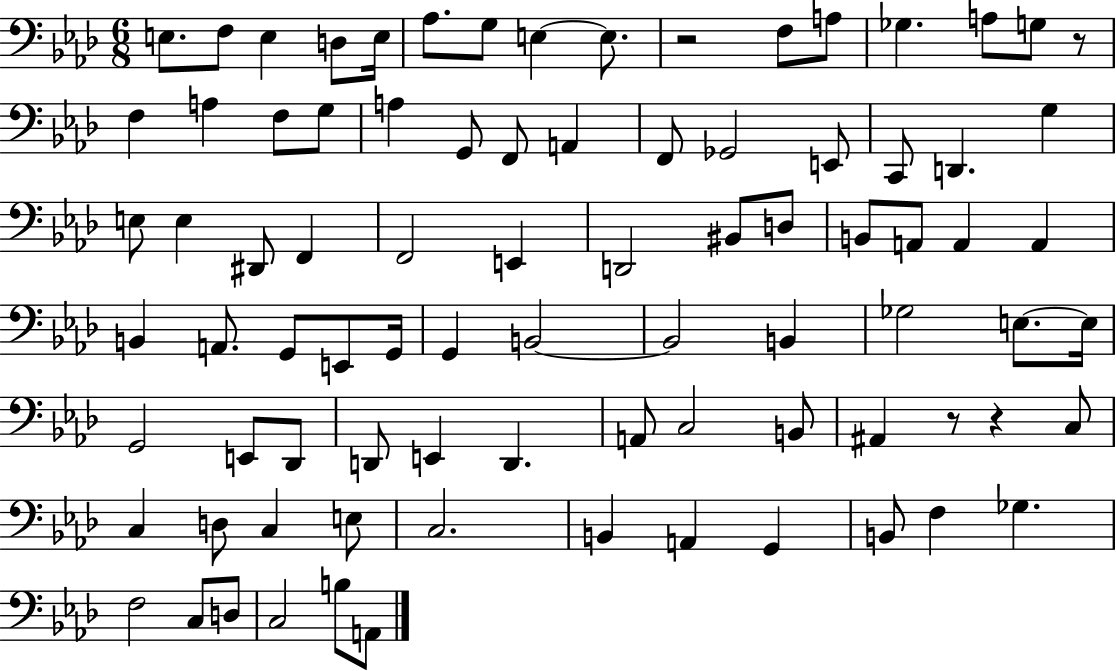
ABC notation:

X:1
T:
M:6/8
L:1/8
K:Ab clef=bass
=E,3/2 F, =E,2 =D, =E,/2 | A,3/2 G, =E,2- =E,3/2 | z4 F, =A, | _G,3 =A, =G, z |
F,2 =A,2 F, G, | =A,2 G,, F,, =A,,2 | F,, _G,,4 =E,, | C,, =D,,3 G,2 |
=E, =E,2 ^D,, F,,2 | F,,4 =E,,2 | =D,,4 ^B,, =D, | =B,, =A,, =A,,2 =A,,2 |
=B,,2 =A,,3/2 G,, =E,, G,,/2 | G,,2 =B,,4- | =B,,4 =B,,2 | _G,4 =E,3/2- =E,/2 |
G,,4 =E,, D,, | =D,, =E,,2 =D,,3 | =A,, C,4 =B,, | ^A,,2 z z2 C, |
C,2 =D, C,2 =E, | C,6 | =B,,2 =A,,2 G,,2 | =B,, F,2 _G,3 |
F,4 C, =D, | C,4 =B, =A,, |]